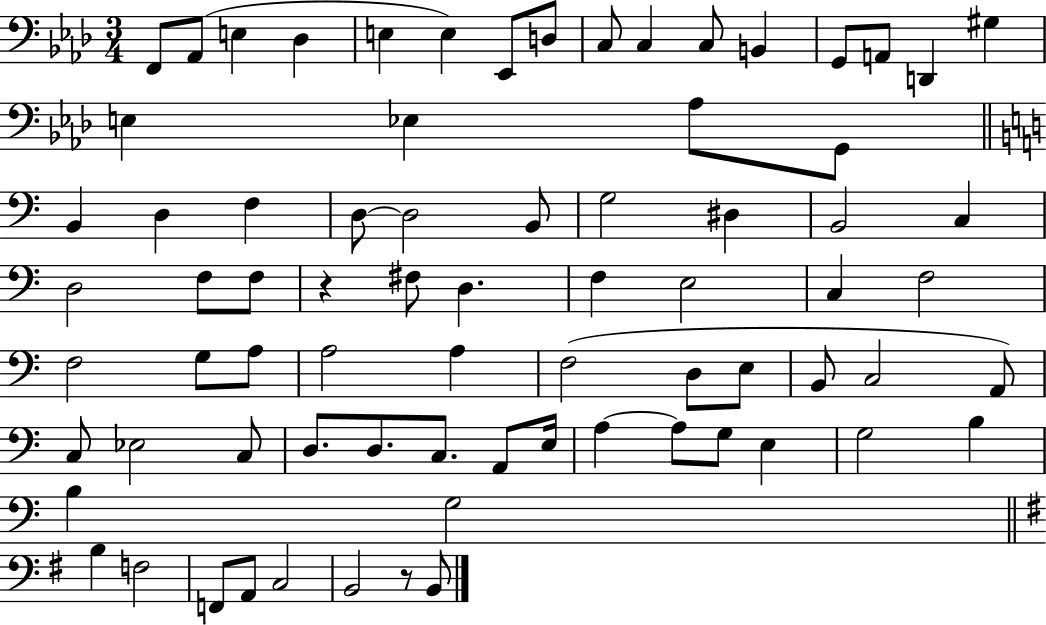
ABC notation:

X:1
T:
M:3/4
L:1/8
K:Ab clef=bass
F,, (A,, =E,2 D,2 | =E,2 =E,2) _E,, =D, | C, C,2 C, =B,,2 | G,, =A,, =D,,2 ^G,2 |
=E,2 _E,2 A, G,, ||
K:C clef=bass
B,,2 D,2 F,2 | D,- D,4 B,, | G,4 ^D,2 | B,,4 C,2 |
D,4 F, F, | z2 ^F, D,3 | F,2 E,4 | C,2 F,4 |
F,4 G, A, | A,4 A,2 | (F,4 D, E, | B,, C,4 A,,) |
C, _E,4 C, | D,3/2 D,3/2 C,3/2 A,, E,/2 | A,2- A, G, E,2 | G,4 B,2 |
B,2 G,4 ||
K:Em clef=bass
B,2 =F,4 | =F,, A,, C,4 | B,,4 z B,, |]